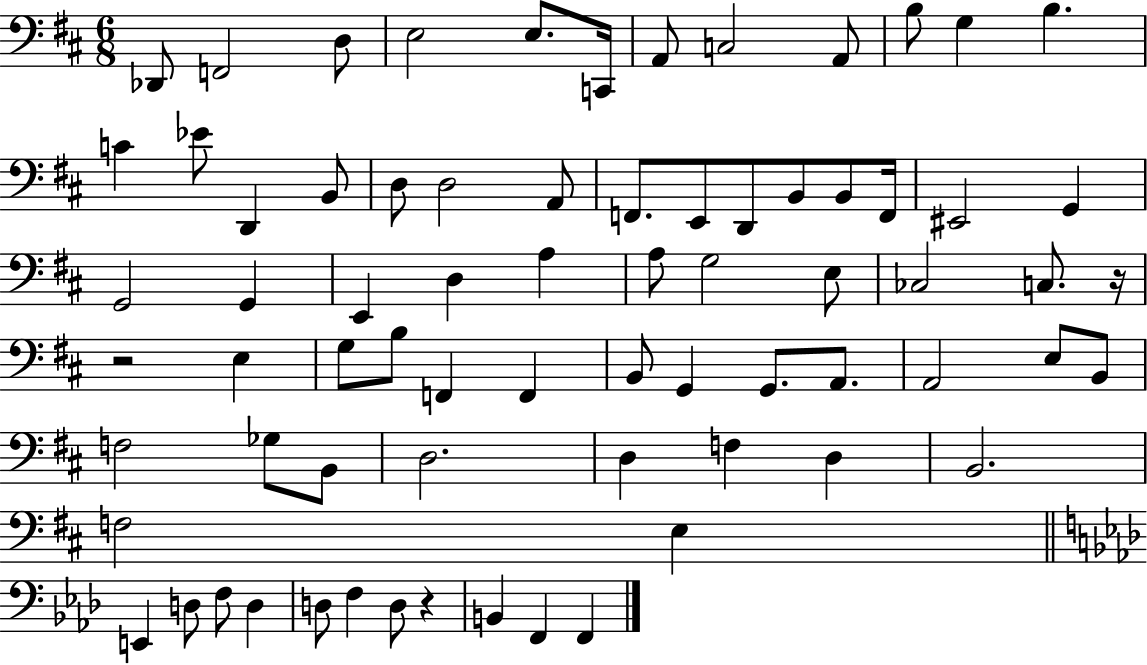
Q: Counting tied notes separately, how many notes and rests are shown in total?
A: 72